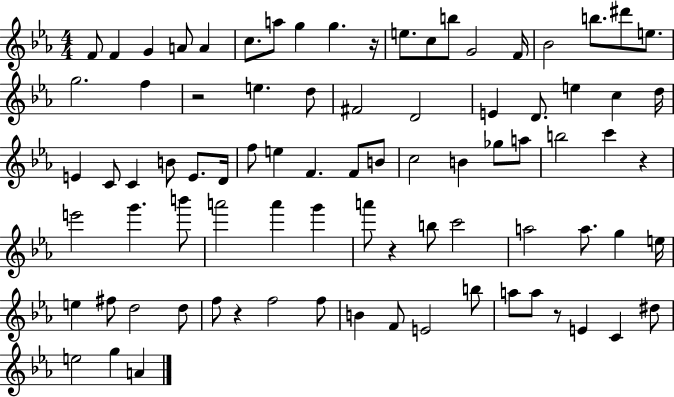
{
  \clef treble
  \numericTimeSignature
  \time 4/4
  \key ees \major
  f'8 f'4 g'4 a'8 a'4 | c''8. a''8 g''4 g''4. r16 | e''8. c''8 b''8 g'2 f'16 | bes'2 b''8. dis'''8 e''8. | \break g''2. f''4 | r2 e''4. d''8 | fis'2 d'2 | e'4 d'8. e''4 c''4 d''16 | \break e'4 c'8 c'4 b'8 e'8. d'16 | f''8 e''4 f'4. f'8 b'8 | c''2 b'4 ges''8 a''8 | b''2 c'''4 r4 | \break e'''2 g'''4. b'''8 | a'''2 a'''4 g'''4 | a'''8 r4 b''8 c'''2 | a''2 a''8. g''4 e''16 | \break e''4 fis''8 d''2 d''8 | f''8 r4 f''2 f''8 | b'4 f'8 e'2 b''8 | a''8 a''8 r8 e'4 c'4 dis''8 | \break e''2 g''4 a'4 | \bar "|."
}